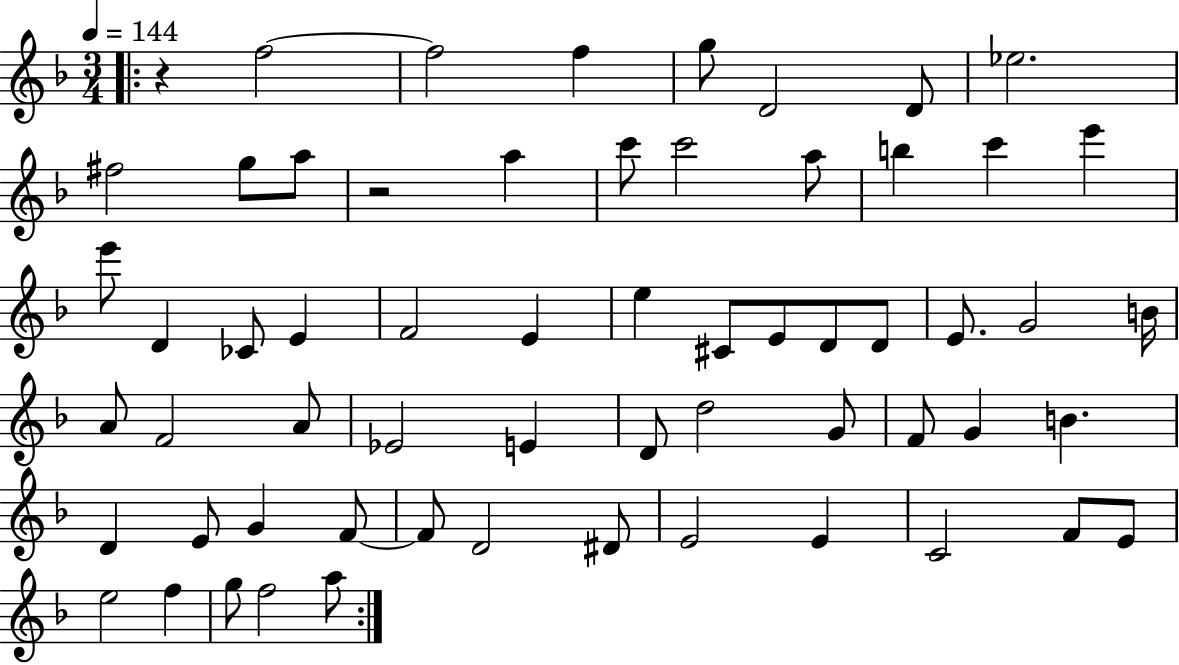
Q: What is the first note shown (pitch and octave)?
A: F5